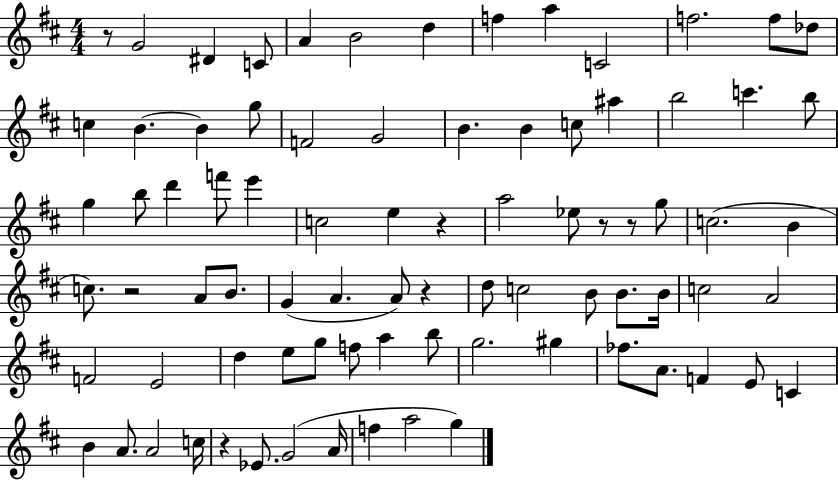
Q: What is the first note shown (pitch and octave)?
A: G4